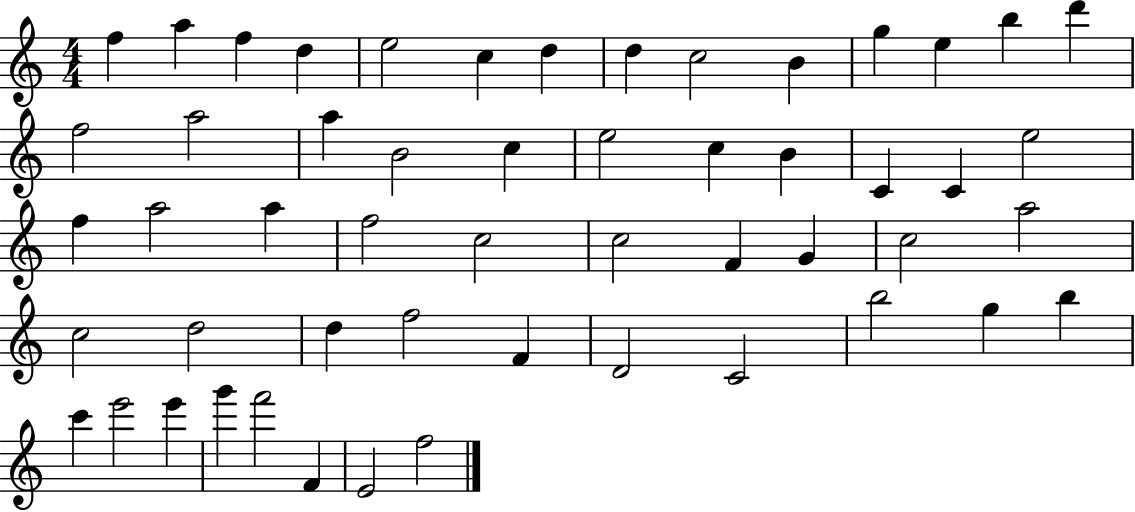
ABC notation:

X:1
T:
M:4/4
L:1/8
K:C
f2 a2 f2 d2 | e4 c2 d2 | d2 c4 B2 | g2 e2 b2 d'2 |
f4 a4 | a2 B4 c2 | e4 c2 B2 | C2 C2 e4 |
f2 a4 a2 | f4 c4 | c4 F2 G2 | c4 a4 |
c4 d4 | d2 f4 F2 | D4 C4 | b4 g2 b2 |
c'2 e'4 e'2 | g'2 f'4 F2 | E4 f4 |]